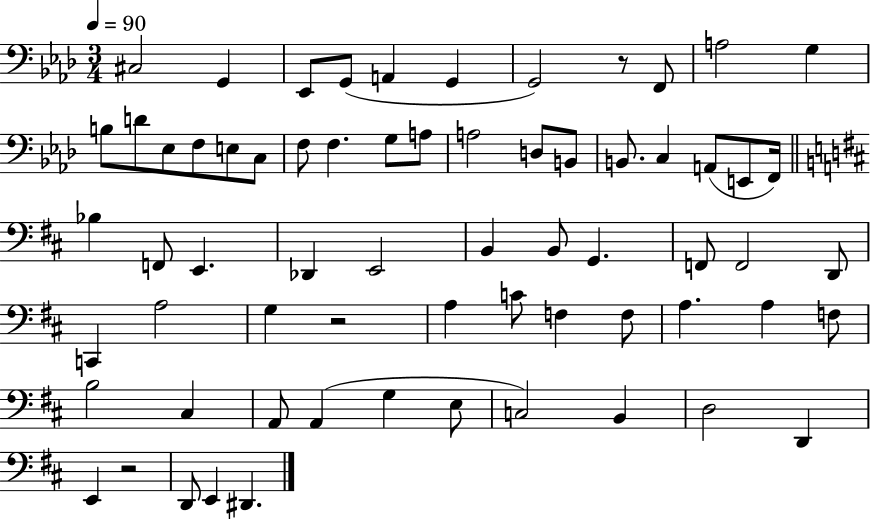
C#3/h G2/q Eb2/e G2/e A2/q G2/q G2/h R/e F2/e A3/h G3/q B3/e D4/e Eb3/e F3/e E3/e C3/e F3/e F3/q. G3/e A3/e A3/h D3/e B2/e B2/e. C3/q A2/e E2/e F2/s Bb3/q F2/e E2/q. Db2/q E2/h B2/q B2/e G2/q. F2/e F2/h D2/e C2/q A3/h G3/q R/h A3/q C4/e F3/q F3/e A3/q. A3/q F3/e B3/h C#3/q A2/e A2/q G3/q E3/e C3/h B2/q D3/h D2/q E2/q R/h D2/e E2/q D#2/q.